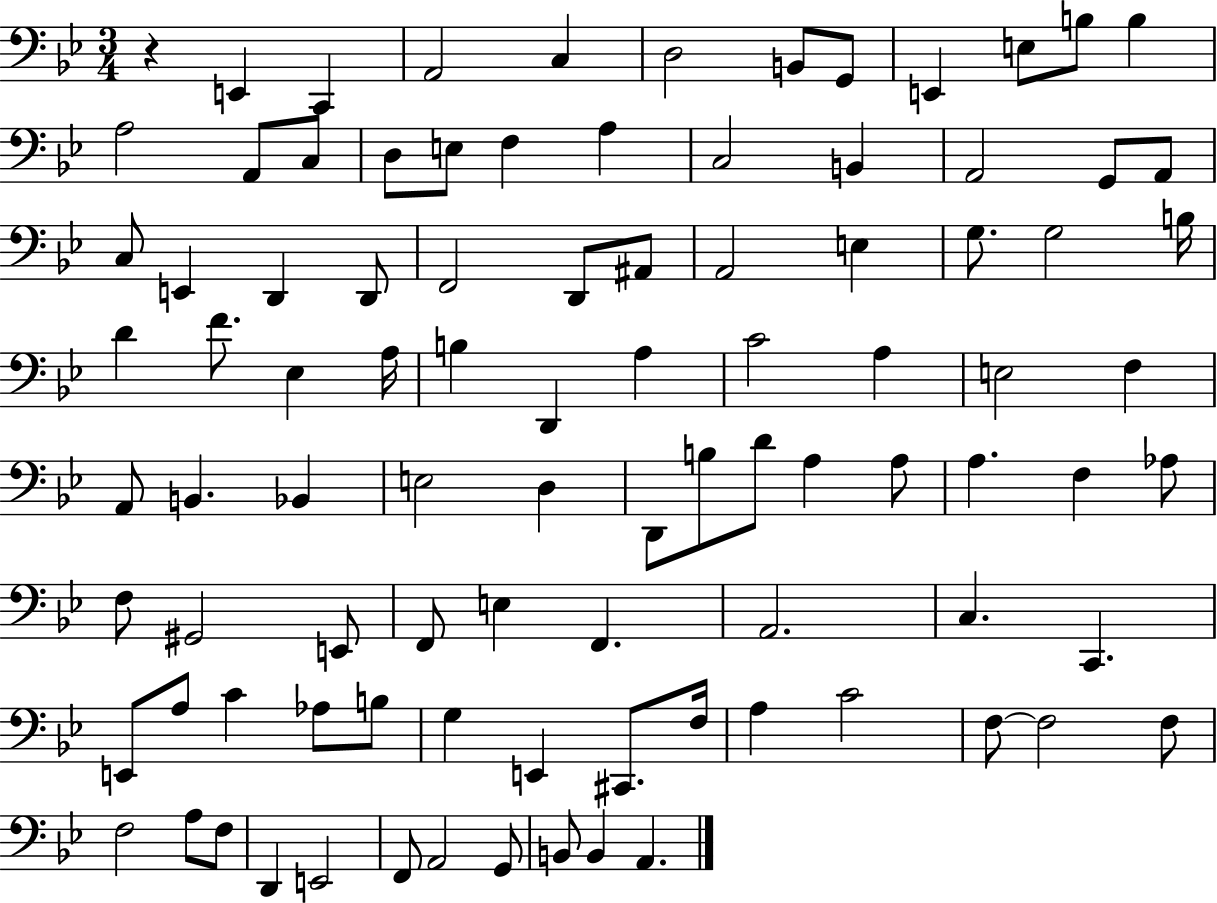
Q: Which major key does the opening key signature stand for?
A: Bb major